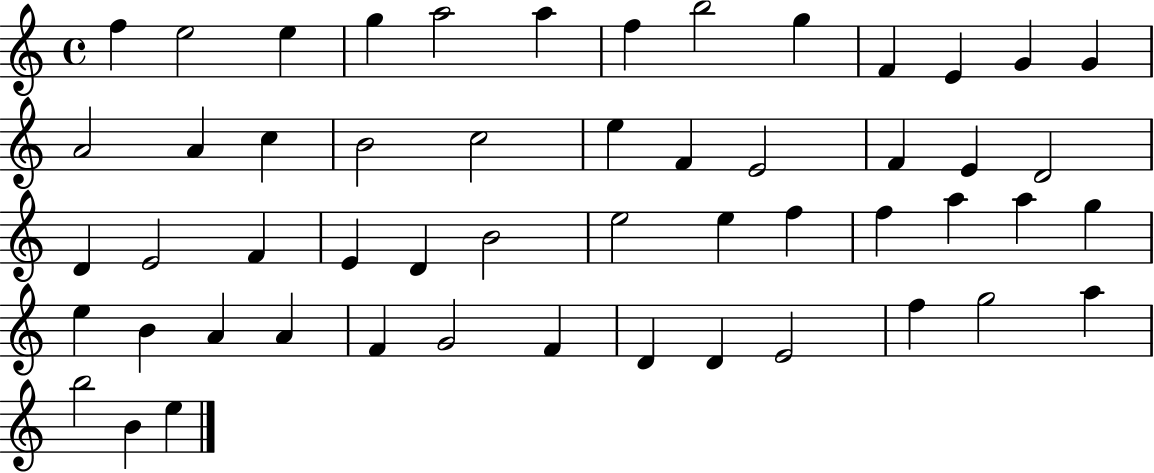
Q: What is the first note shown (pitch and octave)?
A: F5